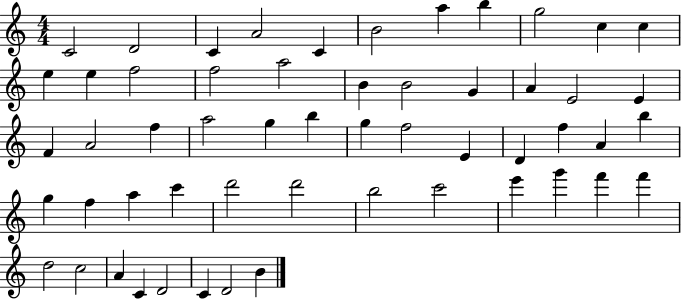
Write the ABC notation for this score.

X:1
T:
M:4/4
L:1/8
K:C
C4 D4 | C2 A4 C2 | B4 a2 b2 | g4 c2 c2 |
e2 e2 f4 | f4 a4 | B2 B4 G2 | A2 E4 E2 |
F2 A4 f2 | a4 g2 b2 | g2 f4 E2 | D2 f2 A2 b2 |
g2 f2 a2 c'2 | d'4 d'4 | b4 c'4 | e'2 g'2 f'2 f'2 |
d4 c4 | A2 C2 D4 | C2 D4 B2 |]